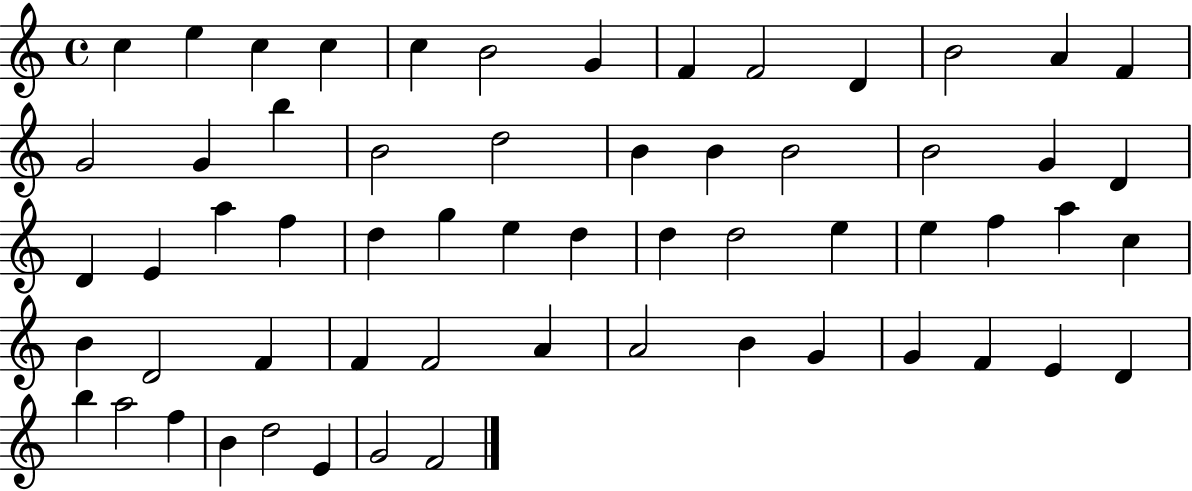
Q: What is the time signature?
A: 4/4